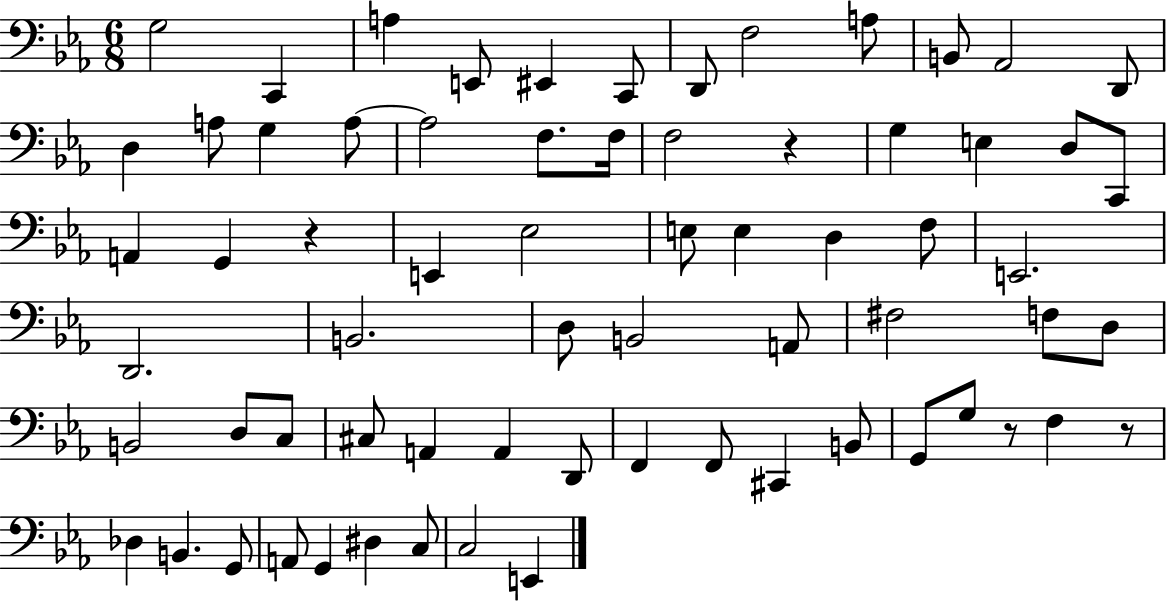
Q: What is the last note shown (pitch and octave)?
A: E2